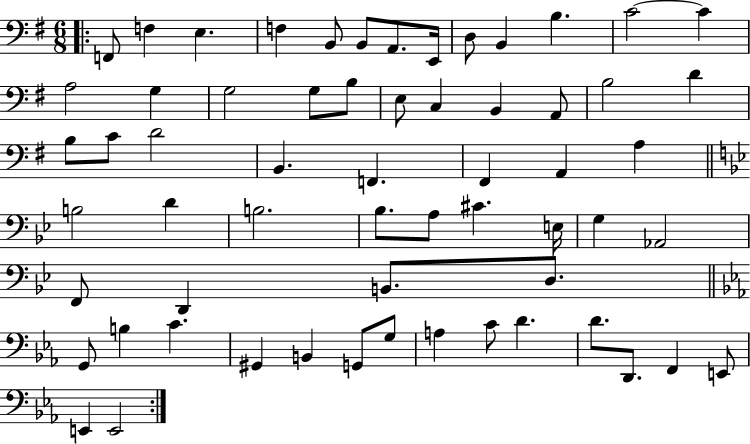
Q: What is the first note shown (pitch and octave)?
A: F2